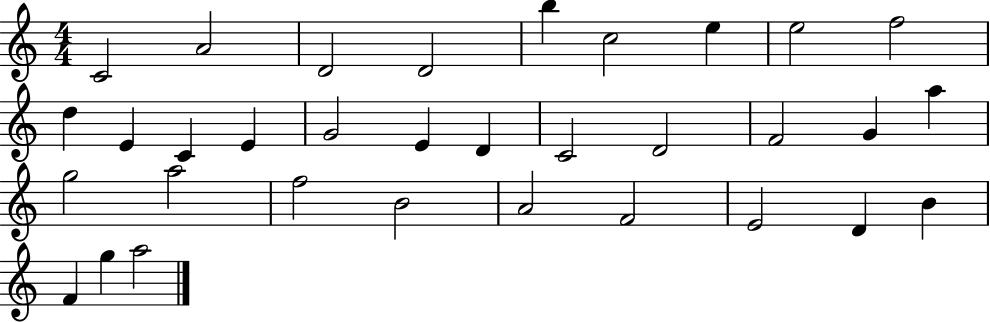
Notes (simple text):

C4/h A4/h D4/h D4/h B5/q C5/h E5/q E5/h F5/h D5/q E4/q C4/q E4/q G4/h E4/q D4/q C4/h D4/h F4/h G4/q A5/q G5/h A5/h F5/h B4/h A4/h F4/h E4/h D4/q B4/q F4/q G5/q A5/h